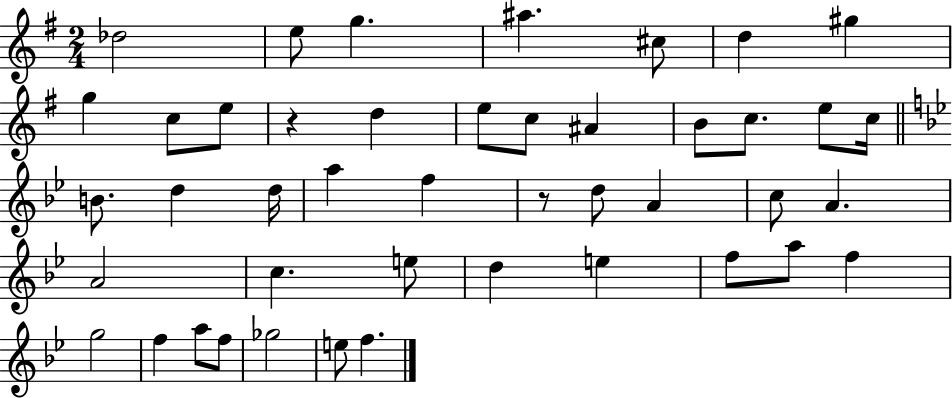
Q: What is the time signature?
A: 2/4